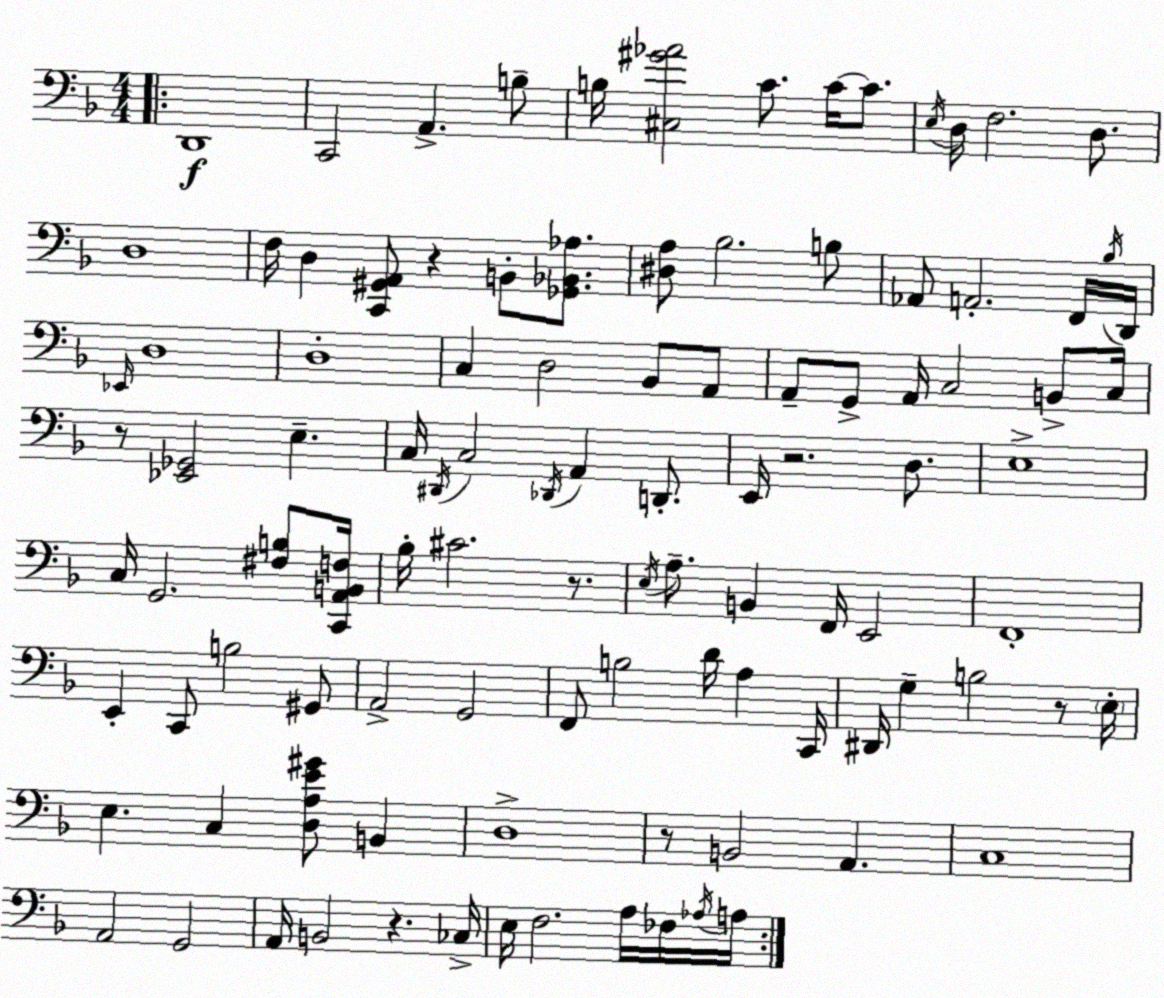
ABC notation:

X:1
T:
M:4/4
L:1/8
K:Dm clef=bass
|: !f!D,,8 | C,,4 !accent!A,,3 !tenuto!=B, | =B,/2 [^C,^G_A]4 =C3/2 =C/2- =C3/2 | {/E,/2} D,/2 F,6 D,3/2 |
D,8 | F,/2 D,2 [C,,^G,,A,,] z2 .=B,, [_G,,_B,,_A,]3/2 | [^D,A,] B,6 =B, | _A,, .=A,,6 F,,/2 {/B,/2} D,,/2 |
{_E,,/2} D,8 | .D,8 | C,2 D,4 B,, A,, | !tenuto!A,, !accent!G,, A,,/2 C,4 !accent!=B,, C,/2 |
z [_E,,_G,,]4 !tenuto!=E,3 | C,/2 {/^D,,/2} C,4 {/_D,,/2} A,,2 .=D,,3/2 | E,,/2 z6 D,3/2 | !accent!E,8 |
C,/2 G,,6 [^F,=B,] [C,,A,,=B,,=F,]/2 | .B,/2 ^C6 z3/2 | {/E,/2} !tenuto!A,3/2 =B,,2 F,,/2 E,,4 | .F,,8 |
.E,,2 C,, =B,4 ^G,, | !accent!A,,4 G,,4 | F,, =B,4 D/2 A,2 C,,/2 | ^D,,/2 !tenuto!G,2 =B,4 z .E,/2 |
E,3 C,2 [D,A,E^G] =B,,2 | !accent!D,8 | z =B,,4 A,,3 | C,8 |
A,,4 G,,4 | A,,/2 =B,,4 z3 !accent!_C,/2 | E,/2 F,6 A,/2 _F,/2 {/_A,/2} =A,/2 :|